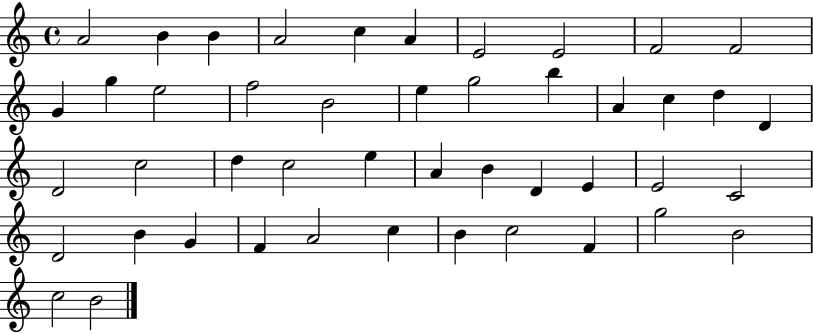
X:1
T:
M:C
L:1/8
K:C
A4 B2 B2 | A4 c2 A2 | E4 E4 | F4 F4 |
G2 g2 e4 | f4 B4 | e2 g4 b2 | A2 c2 d2 D2 |
D4 c4 | d2 c4 e2 | A2 B2 D2 E2 | E4 C4 |
D4 B2 G2 | F2 A4 c2 | B2 c4 F2 | g4 B4 |
c4 B4 |]